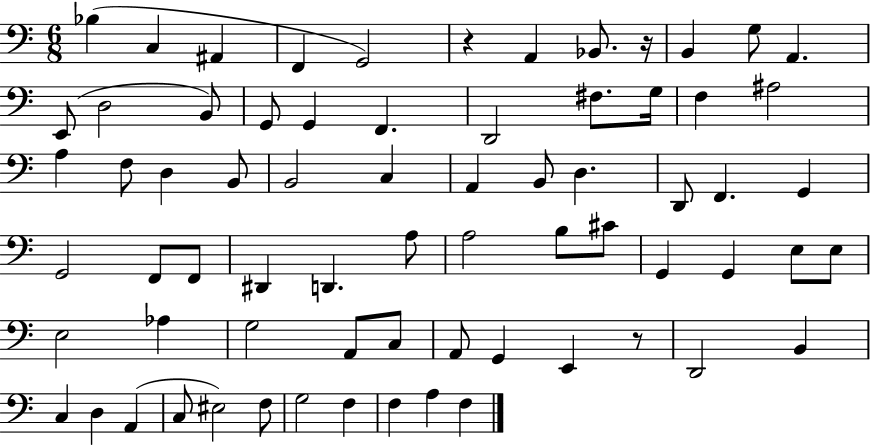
Bb3/q C3/q A#2/q F2/q G2/h R/q A2/q Bb2/e. R/s B2/q G3/e A2/q. E2/e D3/h B2/e G2/e G2/q F2/q. D2/h F#3/e. G3/s F3/q A#3/h A3/q F3/e D3/q B2/e B2/h C3/q A2/q B2/e D3/q. D2/e F2/q. G2/q G2/h F2/e F2/e D#2/q D2/q. A3/e A3/h B3/e C#4/e G2/q G2/q E3/e E3/e E3/h Ab3/q G3/h A2/e C3/e A2/e G2/q E2/q R/e D2/h B2/q C3/q D3/q A2/q C3/e E#3/h F3/e G3/h F3/q F3/q A3/q F3/q